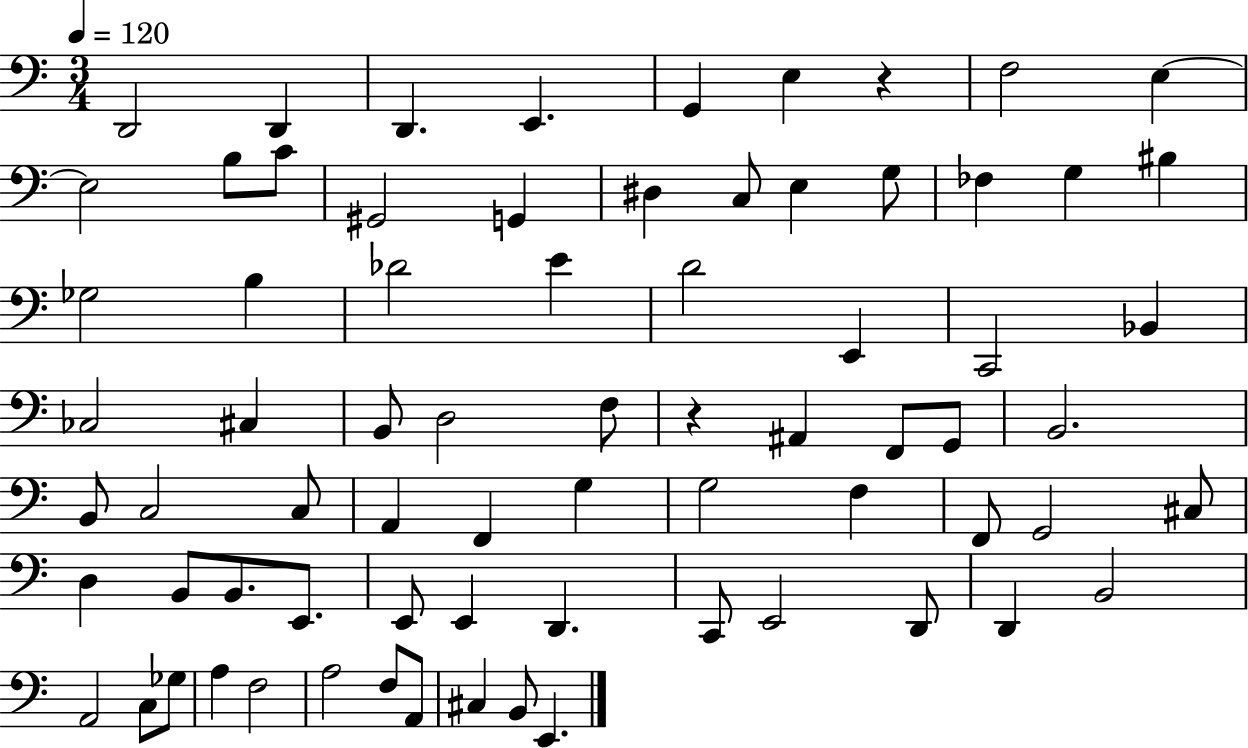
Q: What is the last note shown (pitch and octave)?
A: E2